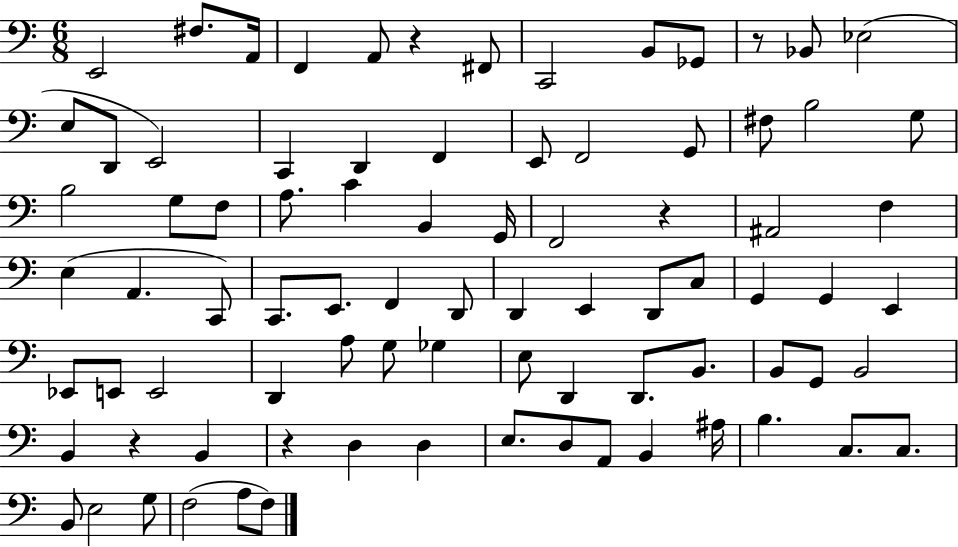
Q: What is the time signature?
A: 6/8